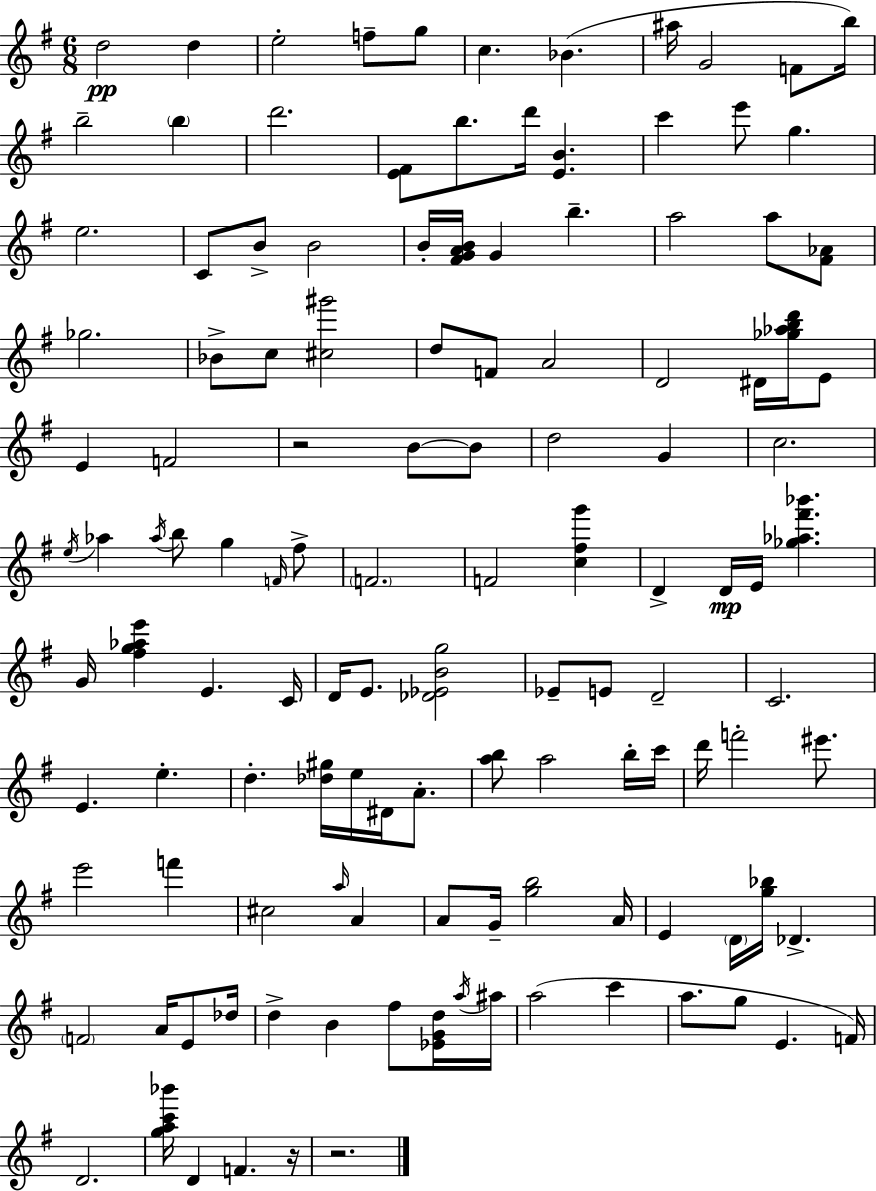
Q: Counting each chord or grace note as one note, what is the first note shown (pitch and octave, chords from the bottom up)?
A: D5